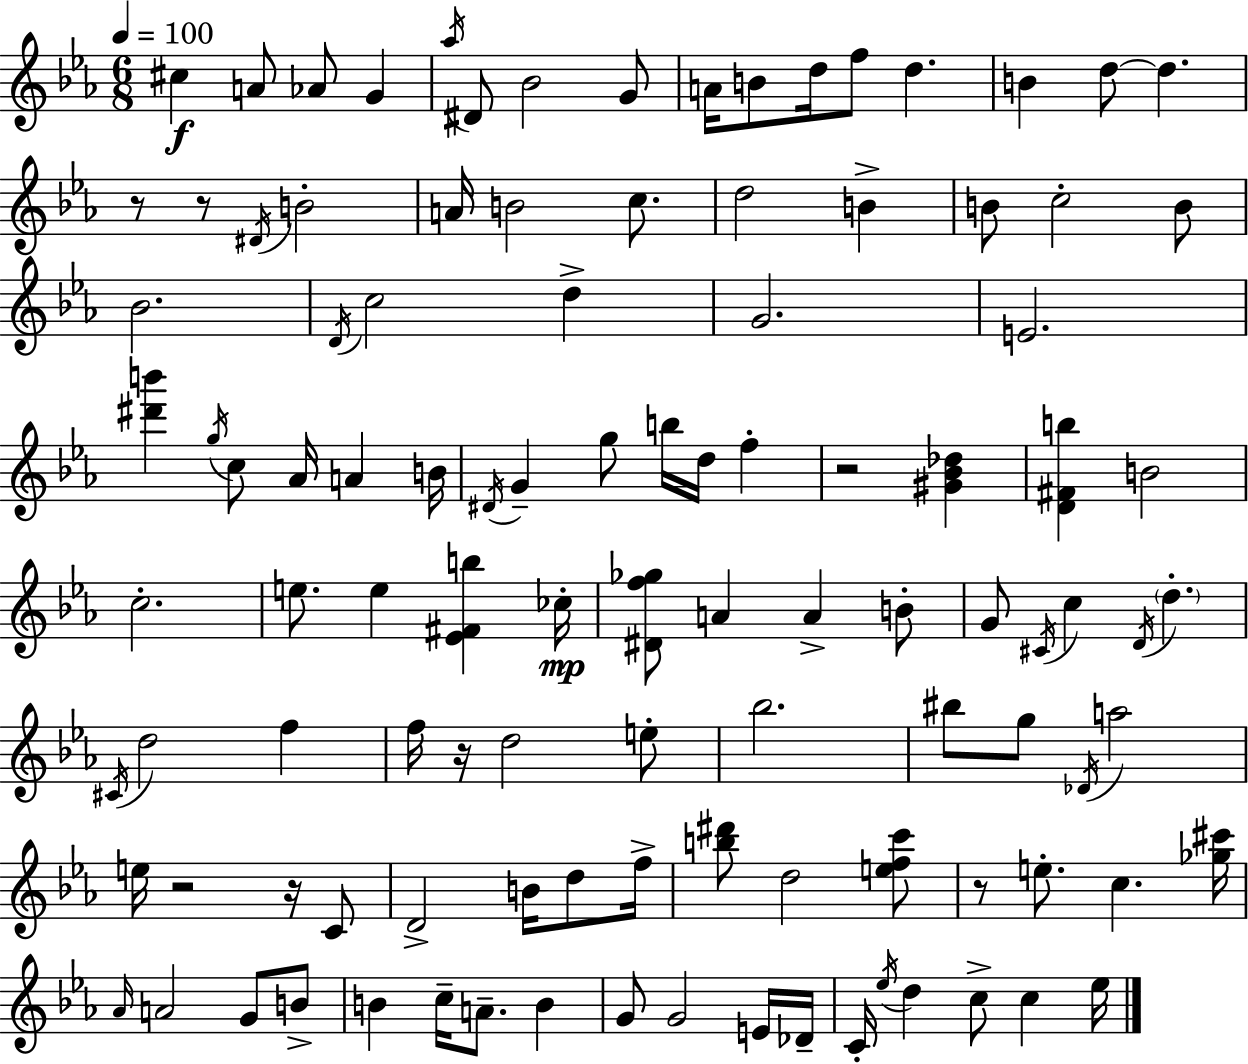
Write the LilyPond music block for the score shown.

{
  \clef treble
  \numericTimeSignature
  \time 6/8
  \key ees \major
  \tempo 4 = 100
  cis''4\f a'8 aes'8 g'4 | \acciaccatura { aes''16 } dis'8 bes'2 g'8 | a'16 b'8 d''16 f''8 d''4. | b'4 d''8~ d''4. | \break r8 r8 \acciaccatura { dis'16 } b'2-. | a'16 b'2 c''8. | d''2 b'4-> | b'8 c''2-. b'8 | \break bes'2. | \acciaccatura { d'16 } c''2 d''4-> | g'2. | e'2. | \break <dis''' b'''>4 \acciaccatura { g''16 } c''8 aes'16 a'4 b'16 | \acciaccatura { dis'16 } g'4-- g''8 b''16 d''16 f''4-. | r2 <gis' bes' des''>4 | <d' fis' b''>4 b'2 | \break c''2.-. | e''8. e''4 <ees' fis' b''>4 ces''16-.\mp | <dis' f'' ges''>8 a'4 a'4-> b'8-. | g'8 \acciaccatura { cis'16 } c''4 \acciaccatura { d'16 } \parenthesize d''4.-. | \break \acciaccatura { cis'16 } d''2 f''4 | f''16 r16 d''2 e''8-. | bes''2. | bis''8 g''8 \acciaccatura { des'16 } a''2 | \break e''16 r2 r16 c'8 | d'2-> b'16 d''8 f''16-> | <b'' dis'''>8 d''2 <e'' f'' c'''>8 | r8 e''8.-. c''4. <ges'' cis'''>16 | \break \grace { aes'16 } a'2 g'8 b'8-> | b'4 c''16-- a'8.-- b'4 | g'8 g'2 e'16 des'16-- | c'16-. \acciaccatura { ees''16 } d''4 c''8-> c''4 ees''16 | \break \bar "|."
}